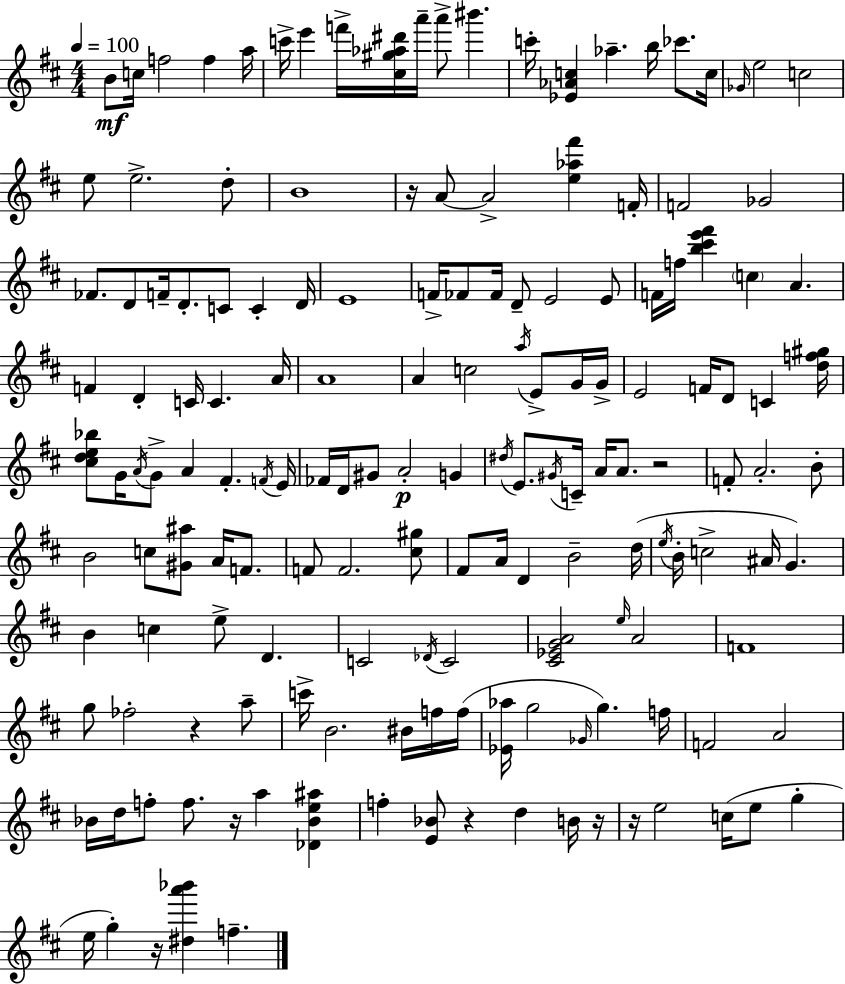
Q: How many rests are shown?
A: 8